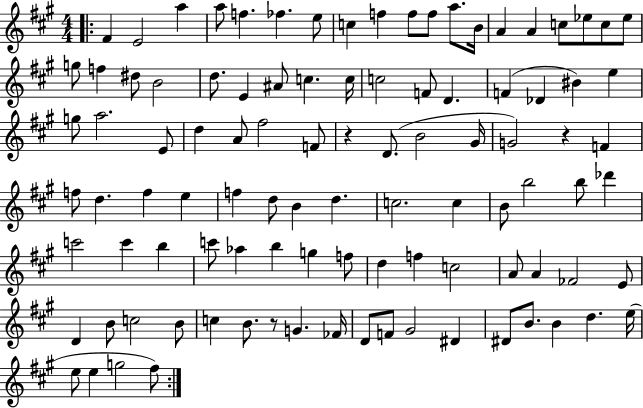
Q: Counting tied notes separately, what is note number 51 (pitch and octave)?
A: E5